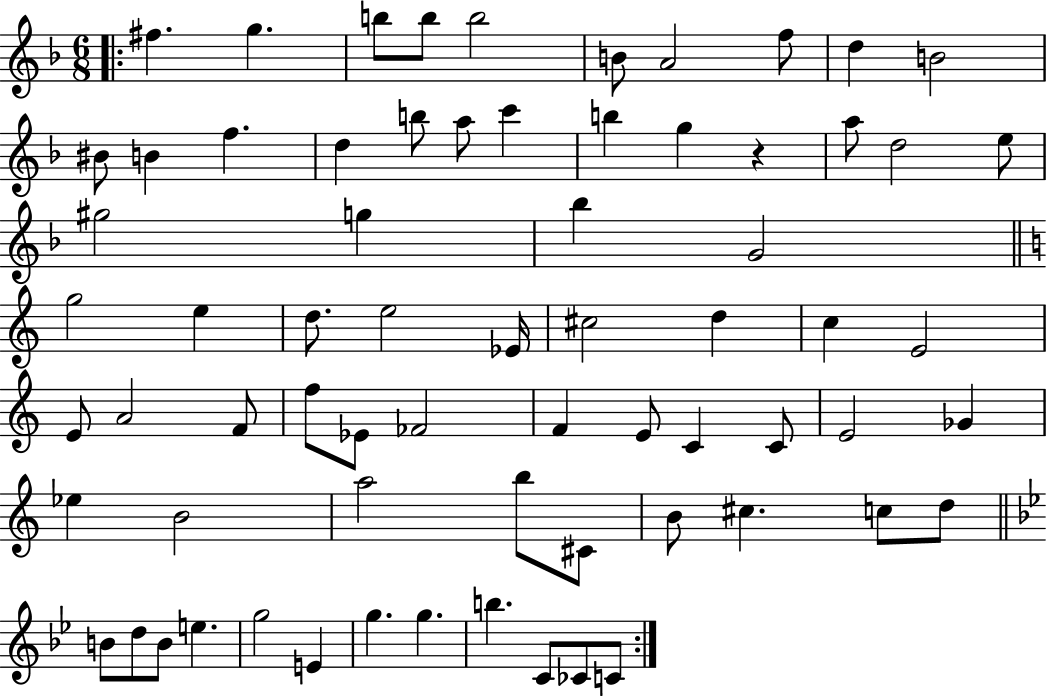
{
  \clef treble
  \numericTimeSignature
  \time 6/8
  \key f \major
  \repeat volta 2 { \bar ".|:" fis''4. g''4. | b''8 b''8 b''2 | b'8 a'2 f''8 | d''4 b'2 | \break bis'8 b'4 f''4. | d''4 b''8 a''8 c'''4 | b''4 g''4 r4 | a''8 d''2 e''8 | \break gis''2 g''4 | bes''4 g'2 | \bar "||" \break \key c \major g''2 e''4 | d''8. e''2 ees'16 | cis''2 d''4 | c''4 e'2 | \break e'8 a'2 f'8 | f''8 ees'8 fes'2 | f'4 e'8 c'4 c'8 | e'2 ges'4 | \break ees''4 b'2 | a''2 b''8 cis'8 | b'8 cis''4. c''8 d''8 | \bar "||" \break \key bes \major b'8 d''8 b'8 e''4. | g''2 e'4 | g''4. g''4. | b''4. c'8 ces'8 c'8 | \break }
}